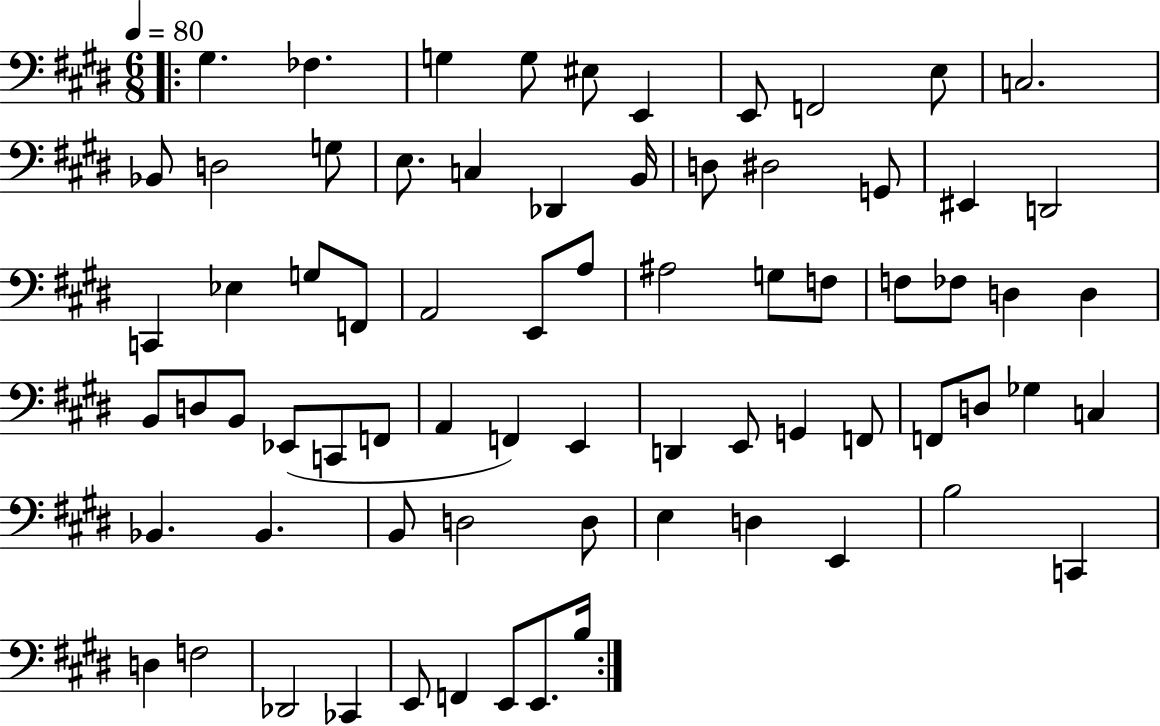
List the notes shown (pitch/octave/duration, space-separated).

G#3/q. Fb3/q. G3/q G3/e E#3/e E2/q E2/e F2/h E3/e C3/h. Bb2/e D3/h G3/e E3/e. C3/q Db2/q B2/s D3/e D#3/h G2/e E#2/q D2/h C2/q Eb3/q G3/e F2/e A2/h E2/e A3/e A#3/h G3/e F3/e F3/e Fb3/e D3/q D3/q B2/e D3/e B2/e Eb2/e C2/e F2/e A2/q F2/q E2/q D2/q E2/e G2/q F2/e F2/e D3/e Gb3/q C3/q Bb2/q. Bb2/q. B2/e D3/h D3/e E3/q D3/q E2/q B3/h C2/q D3/q F3/h Db2/h Cb2/q E2/e F2/q E2/e E2/e. B3/s